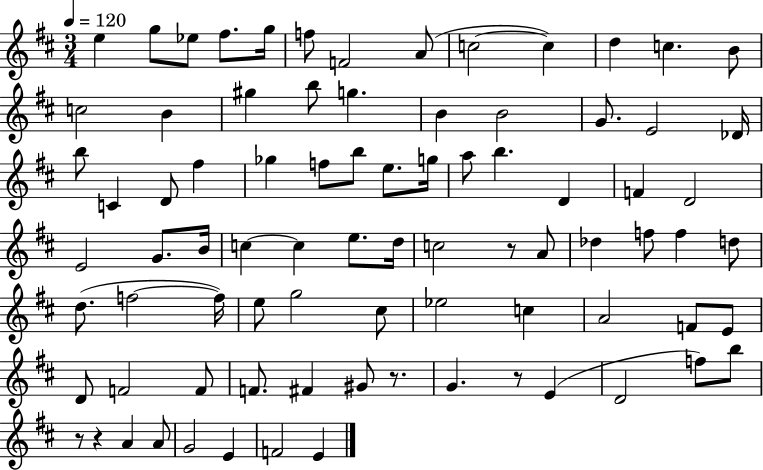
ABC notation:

X:1
T:
M:3/4
L:1/8
Q:1/4=120
K:D
e2 g _e f3/2 g/2 | =f =F4 (A | =c4- =c2) | d2 =c3 B |
=c4 B2 | ^g2 b =g3 | B2 B4 | G3/2 E4 _D/2 |
b =C2 D f2 | _g2 =f b e3/2 =g/2 | a b3 D2 | =F2 D4 |
E4 G3/2 B/2 | =c2- =c2 e3/2 d/2 | =c4 z A | _d2 =f =f2 =d |
(d3/2 =f4- =f/2) | e g4 c | _e4 =c2 | A4 =F E |
D =F4 =F | =F3/2 ^F2 ^G z3/2 | G3 z (E2 | D4 =f) b |
z z2 A2 A | G4 E2 | =F4 E2 |]